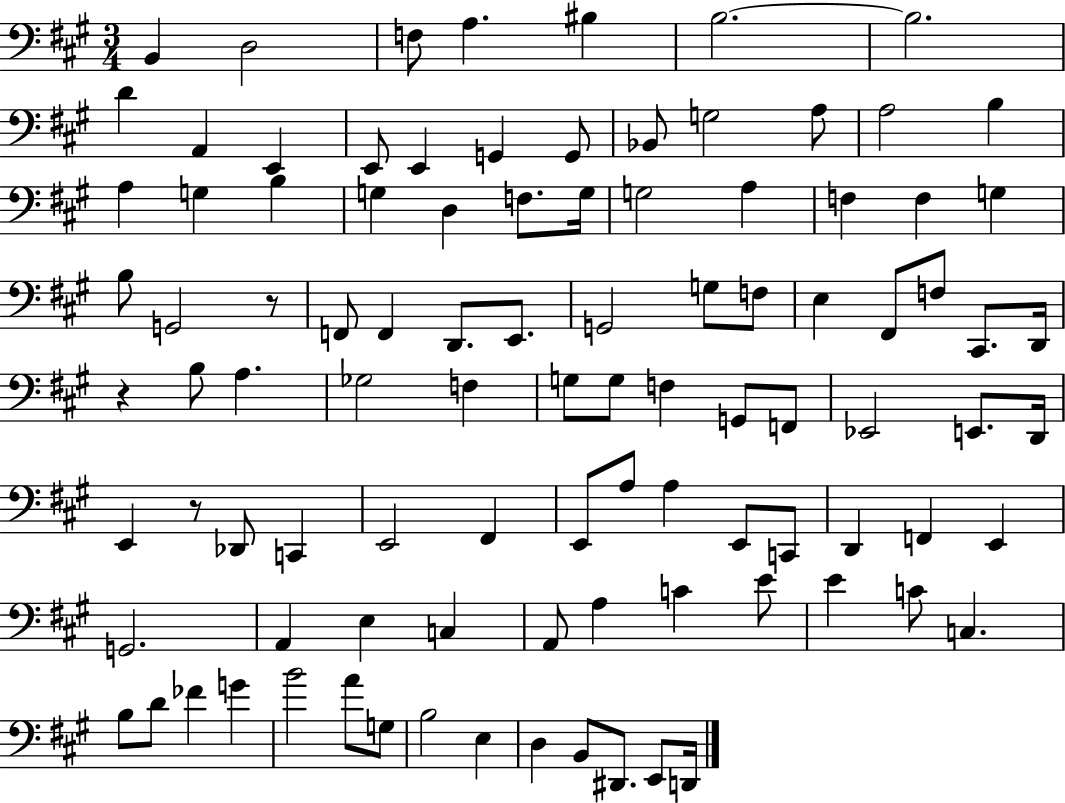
{
  \clef bass
  \numericTimeSignature
  \time 3/4
  \key a \major
  b,4 d2 | f8 a4. bis4 | b2.~ | b2. | \break d'4 a,4 e,4 | e,8 e,4 g,4 g,8 | bes,8 g2 a8 | a2 b4 | \break a4 g4 b4 | g4 d4 f8. g16 | g2 a4 | f4 f4 g4 | \break b8 g,2 r8 | f,8 f,4 d,8. e,8. | g,2 g8 f8 | e4 fis,8 f8 cis,8. d,16 | \break r4 b8 a4. | ges2 f4 | g8 g8 f4 g,8 f,8 | ees,2 e,8. d,16 | \break e,4 r8 des,8 c,4 | e,2 fis,4 | e,8 a8 a4 e,8 c,8 | d,4 f,4 e,4 | \break g,2. | a,4 e4 c4 | a,8 a4 c'4 e'8 | e'4 c'8 c4. | \break b8 d'8 fes'4 g'4 | b'2 a'8 g8 | b2 e4 | d4 b,8 dis,8. e,8 d,16 | \break \bar "|."
}